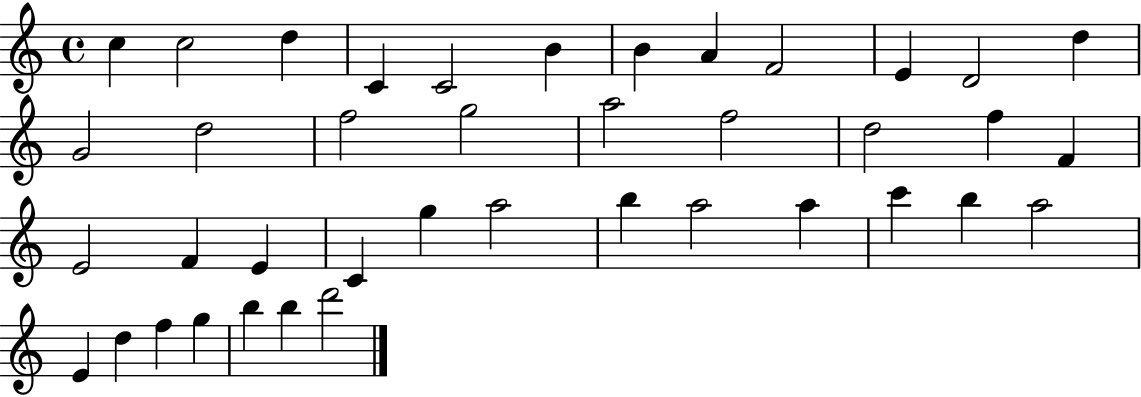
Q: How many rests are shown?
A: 0